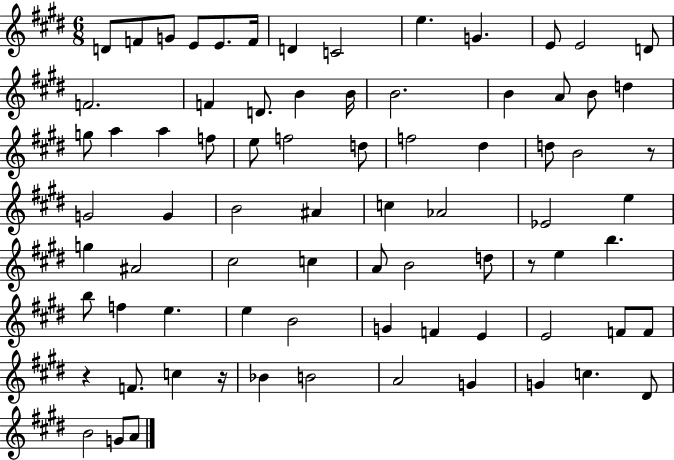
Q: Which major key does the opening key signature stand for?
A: E major